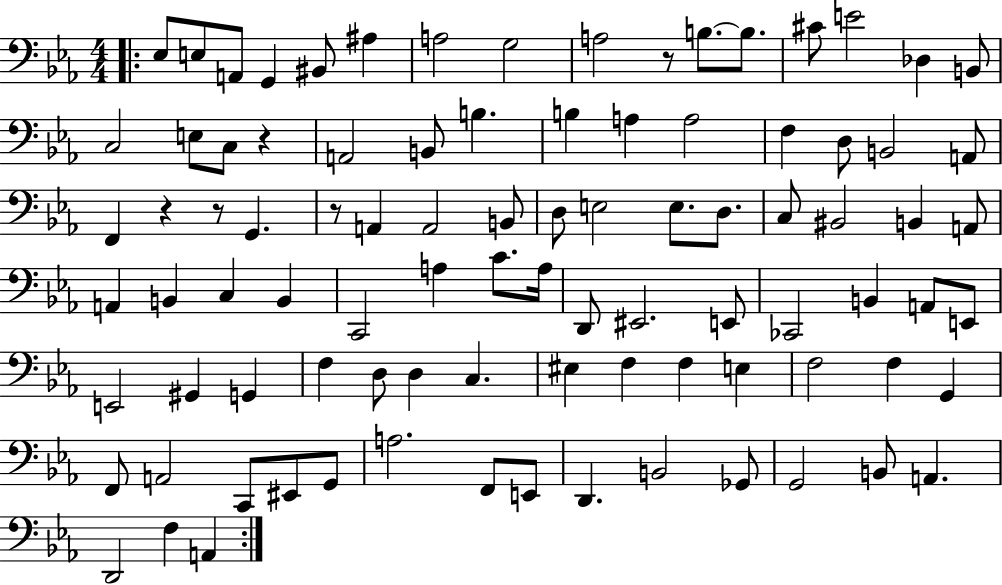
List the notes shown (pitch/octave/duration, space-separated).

Eb3/e E3/e A2/e G2/q B#2/e A#3/q A3/h G3/h A3/h R/e B3/e. B3/e. C#4/e E4/h Db3/q B2/e C3/h E3/e C3/e R/q A2/h B2/e B3/q. B3/q A3/q A3/h F3/q D3/e B2/h A2/e F2/q R/q R/e G2/q. R/e A2/q A2/h B2/e D3/e E3/h E3/e. D3/e. C3/e B#2/h B2/q A2/e A2/q B2/q C3/q B2/q C2/h A3/q C4/e. A3/s D2/e E#2/h. E2/e Cb2/h B2/q A2/e E2/e E2/h G#2/q G2/q F3/q D3/e D3/q C3/q. E#3/q F3/q F3/q E3/q F3/h F3/q G2/q F2/e A2/h C2/e E#2/e G2/e A3/h. F2/e E2/e D2/q. B2/h Gb2/e G2/h B2/e A2/q. D2/h F3/q A2/q